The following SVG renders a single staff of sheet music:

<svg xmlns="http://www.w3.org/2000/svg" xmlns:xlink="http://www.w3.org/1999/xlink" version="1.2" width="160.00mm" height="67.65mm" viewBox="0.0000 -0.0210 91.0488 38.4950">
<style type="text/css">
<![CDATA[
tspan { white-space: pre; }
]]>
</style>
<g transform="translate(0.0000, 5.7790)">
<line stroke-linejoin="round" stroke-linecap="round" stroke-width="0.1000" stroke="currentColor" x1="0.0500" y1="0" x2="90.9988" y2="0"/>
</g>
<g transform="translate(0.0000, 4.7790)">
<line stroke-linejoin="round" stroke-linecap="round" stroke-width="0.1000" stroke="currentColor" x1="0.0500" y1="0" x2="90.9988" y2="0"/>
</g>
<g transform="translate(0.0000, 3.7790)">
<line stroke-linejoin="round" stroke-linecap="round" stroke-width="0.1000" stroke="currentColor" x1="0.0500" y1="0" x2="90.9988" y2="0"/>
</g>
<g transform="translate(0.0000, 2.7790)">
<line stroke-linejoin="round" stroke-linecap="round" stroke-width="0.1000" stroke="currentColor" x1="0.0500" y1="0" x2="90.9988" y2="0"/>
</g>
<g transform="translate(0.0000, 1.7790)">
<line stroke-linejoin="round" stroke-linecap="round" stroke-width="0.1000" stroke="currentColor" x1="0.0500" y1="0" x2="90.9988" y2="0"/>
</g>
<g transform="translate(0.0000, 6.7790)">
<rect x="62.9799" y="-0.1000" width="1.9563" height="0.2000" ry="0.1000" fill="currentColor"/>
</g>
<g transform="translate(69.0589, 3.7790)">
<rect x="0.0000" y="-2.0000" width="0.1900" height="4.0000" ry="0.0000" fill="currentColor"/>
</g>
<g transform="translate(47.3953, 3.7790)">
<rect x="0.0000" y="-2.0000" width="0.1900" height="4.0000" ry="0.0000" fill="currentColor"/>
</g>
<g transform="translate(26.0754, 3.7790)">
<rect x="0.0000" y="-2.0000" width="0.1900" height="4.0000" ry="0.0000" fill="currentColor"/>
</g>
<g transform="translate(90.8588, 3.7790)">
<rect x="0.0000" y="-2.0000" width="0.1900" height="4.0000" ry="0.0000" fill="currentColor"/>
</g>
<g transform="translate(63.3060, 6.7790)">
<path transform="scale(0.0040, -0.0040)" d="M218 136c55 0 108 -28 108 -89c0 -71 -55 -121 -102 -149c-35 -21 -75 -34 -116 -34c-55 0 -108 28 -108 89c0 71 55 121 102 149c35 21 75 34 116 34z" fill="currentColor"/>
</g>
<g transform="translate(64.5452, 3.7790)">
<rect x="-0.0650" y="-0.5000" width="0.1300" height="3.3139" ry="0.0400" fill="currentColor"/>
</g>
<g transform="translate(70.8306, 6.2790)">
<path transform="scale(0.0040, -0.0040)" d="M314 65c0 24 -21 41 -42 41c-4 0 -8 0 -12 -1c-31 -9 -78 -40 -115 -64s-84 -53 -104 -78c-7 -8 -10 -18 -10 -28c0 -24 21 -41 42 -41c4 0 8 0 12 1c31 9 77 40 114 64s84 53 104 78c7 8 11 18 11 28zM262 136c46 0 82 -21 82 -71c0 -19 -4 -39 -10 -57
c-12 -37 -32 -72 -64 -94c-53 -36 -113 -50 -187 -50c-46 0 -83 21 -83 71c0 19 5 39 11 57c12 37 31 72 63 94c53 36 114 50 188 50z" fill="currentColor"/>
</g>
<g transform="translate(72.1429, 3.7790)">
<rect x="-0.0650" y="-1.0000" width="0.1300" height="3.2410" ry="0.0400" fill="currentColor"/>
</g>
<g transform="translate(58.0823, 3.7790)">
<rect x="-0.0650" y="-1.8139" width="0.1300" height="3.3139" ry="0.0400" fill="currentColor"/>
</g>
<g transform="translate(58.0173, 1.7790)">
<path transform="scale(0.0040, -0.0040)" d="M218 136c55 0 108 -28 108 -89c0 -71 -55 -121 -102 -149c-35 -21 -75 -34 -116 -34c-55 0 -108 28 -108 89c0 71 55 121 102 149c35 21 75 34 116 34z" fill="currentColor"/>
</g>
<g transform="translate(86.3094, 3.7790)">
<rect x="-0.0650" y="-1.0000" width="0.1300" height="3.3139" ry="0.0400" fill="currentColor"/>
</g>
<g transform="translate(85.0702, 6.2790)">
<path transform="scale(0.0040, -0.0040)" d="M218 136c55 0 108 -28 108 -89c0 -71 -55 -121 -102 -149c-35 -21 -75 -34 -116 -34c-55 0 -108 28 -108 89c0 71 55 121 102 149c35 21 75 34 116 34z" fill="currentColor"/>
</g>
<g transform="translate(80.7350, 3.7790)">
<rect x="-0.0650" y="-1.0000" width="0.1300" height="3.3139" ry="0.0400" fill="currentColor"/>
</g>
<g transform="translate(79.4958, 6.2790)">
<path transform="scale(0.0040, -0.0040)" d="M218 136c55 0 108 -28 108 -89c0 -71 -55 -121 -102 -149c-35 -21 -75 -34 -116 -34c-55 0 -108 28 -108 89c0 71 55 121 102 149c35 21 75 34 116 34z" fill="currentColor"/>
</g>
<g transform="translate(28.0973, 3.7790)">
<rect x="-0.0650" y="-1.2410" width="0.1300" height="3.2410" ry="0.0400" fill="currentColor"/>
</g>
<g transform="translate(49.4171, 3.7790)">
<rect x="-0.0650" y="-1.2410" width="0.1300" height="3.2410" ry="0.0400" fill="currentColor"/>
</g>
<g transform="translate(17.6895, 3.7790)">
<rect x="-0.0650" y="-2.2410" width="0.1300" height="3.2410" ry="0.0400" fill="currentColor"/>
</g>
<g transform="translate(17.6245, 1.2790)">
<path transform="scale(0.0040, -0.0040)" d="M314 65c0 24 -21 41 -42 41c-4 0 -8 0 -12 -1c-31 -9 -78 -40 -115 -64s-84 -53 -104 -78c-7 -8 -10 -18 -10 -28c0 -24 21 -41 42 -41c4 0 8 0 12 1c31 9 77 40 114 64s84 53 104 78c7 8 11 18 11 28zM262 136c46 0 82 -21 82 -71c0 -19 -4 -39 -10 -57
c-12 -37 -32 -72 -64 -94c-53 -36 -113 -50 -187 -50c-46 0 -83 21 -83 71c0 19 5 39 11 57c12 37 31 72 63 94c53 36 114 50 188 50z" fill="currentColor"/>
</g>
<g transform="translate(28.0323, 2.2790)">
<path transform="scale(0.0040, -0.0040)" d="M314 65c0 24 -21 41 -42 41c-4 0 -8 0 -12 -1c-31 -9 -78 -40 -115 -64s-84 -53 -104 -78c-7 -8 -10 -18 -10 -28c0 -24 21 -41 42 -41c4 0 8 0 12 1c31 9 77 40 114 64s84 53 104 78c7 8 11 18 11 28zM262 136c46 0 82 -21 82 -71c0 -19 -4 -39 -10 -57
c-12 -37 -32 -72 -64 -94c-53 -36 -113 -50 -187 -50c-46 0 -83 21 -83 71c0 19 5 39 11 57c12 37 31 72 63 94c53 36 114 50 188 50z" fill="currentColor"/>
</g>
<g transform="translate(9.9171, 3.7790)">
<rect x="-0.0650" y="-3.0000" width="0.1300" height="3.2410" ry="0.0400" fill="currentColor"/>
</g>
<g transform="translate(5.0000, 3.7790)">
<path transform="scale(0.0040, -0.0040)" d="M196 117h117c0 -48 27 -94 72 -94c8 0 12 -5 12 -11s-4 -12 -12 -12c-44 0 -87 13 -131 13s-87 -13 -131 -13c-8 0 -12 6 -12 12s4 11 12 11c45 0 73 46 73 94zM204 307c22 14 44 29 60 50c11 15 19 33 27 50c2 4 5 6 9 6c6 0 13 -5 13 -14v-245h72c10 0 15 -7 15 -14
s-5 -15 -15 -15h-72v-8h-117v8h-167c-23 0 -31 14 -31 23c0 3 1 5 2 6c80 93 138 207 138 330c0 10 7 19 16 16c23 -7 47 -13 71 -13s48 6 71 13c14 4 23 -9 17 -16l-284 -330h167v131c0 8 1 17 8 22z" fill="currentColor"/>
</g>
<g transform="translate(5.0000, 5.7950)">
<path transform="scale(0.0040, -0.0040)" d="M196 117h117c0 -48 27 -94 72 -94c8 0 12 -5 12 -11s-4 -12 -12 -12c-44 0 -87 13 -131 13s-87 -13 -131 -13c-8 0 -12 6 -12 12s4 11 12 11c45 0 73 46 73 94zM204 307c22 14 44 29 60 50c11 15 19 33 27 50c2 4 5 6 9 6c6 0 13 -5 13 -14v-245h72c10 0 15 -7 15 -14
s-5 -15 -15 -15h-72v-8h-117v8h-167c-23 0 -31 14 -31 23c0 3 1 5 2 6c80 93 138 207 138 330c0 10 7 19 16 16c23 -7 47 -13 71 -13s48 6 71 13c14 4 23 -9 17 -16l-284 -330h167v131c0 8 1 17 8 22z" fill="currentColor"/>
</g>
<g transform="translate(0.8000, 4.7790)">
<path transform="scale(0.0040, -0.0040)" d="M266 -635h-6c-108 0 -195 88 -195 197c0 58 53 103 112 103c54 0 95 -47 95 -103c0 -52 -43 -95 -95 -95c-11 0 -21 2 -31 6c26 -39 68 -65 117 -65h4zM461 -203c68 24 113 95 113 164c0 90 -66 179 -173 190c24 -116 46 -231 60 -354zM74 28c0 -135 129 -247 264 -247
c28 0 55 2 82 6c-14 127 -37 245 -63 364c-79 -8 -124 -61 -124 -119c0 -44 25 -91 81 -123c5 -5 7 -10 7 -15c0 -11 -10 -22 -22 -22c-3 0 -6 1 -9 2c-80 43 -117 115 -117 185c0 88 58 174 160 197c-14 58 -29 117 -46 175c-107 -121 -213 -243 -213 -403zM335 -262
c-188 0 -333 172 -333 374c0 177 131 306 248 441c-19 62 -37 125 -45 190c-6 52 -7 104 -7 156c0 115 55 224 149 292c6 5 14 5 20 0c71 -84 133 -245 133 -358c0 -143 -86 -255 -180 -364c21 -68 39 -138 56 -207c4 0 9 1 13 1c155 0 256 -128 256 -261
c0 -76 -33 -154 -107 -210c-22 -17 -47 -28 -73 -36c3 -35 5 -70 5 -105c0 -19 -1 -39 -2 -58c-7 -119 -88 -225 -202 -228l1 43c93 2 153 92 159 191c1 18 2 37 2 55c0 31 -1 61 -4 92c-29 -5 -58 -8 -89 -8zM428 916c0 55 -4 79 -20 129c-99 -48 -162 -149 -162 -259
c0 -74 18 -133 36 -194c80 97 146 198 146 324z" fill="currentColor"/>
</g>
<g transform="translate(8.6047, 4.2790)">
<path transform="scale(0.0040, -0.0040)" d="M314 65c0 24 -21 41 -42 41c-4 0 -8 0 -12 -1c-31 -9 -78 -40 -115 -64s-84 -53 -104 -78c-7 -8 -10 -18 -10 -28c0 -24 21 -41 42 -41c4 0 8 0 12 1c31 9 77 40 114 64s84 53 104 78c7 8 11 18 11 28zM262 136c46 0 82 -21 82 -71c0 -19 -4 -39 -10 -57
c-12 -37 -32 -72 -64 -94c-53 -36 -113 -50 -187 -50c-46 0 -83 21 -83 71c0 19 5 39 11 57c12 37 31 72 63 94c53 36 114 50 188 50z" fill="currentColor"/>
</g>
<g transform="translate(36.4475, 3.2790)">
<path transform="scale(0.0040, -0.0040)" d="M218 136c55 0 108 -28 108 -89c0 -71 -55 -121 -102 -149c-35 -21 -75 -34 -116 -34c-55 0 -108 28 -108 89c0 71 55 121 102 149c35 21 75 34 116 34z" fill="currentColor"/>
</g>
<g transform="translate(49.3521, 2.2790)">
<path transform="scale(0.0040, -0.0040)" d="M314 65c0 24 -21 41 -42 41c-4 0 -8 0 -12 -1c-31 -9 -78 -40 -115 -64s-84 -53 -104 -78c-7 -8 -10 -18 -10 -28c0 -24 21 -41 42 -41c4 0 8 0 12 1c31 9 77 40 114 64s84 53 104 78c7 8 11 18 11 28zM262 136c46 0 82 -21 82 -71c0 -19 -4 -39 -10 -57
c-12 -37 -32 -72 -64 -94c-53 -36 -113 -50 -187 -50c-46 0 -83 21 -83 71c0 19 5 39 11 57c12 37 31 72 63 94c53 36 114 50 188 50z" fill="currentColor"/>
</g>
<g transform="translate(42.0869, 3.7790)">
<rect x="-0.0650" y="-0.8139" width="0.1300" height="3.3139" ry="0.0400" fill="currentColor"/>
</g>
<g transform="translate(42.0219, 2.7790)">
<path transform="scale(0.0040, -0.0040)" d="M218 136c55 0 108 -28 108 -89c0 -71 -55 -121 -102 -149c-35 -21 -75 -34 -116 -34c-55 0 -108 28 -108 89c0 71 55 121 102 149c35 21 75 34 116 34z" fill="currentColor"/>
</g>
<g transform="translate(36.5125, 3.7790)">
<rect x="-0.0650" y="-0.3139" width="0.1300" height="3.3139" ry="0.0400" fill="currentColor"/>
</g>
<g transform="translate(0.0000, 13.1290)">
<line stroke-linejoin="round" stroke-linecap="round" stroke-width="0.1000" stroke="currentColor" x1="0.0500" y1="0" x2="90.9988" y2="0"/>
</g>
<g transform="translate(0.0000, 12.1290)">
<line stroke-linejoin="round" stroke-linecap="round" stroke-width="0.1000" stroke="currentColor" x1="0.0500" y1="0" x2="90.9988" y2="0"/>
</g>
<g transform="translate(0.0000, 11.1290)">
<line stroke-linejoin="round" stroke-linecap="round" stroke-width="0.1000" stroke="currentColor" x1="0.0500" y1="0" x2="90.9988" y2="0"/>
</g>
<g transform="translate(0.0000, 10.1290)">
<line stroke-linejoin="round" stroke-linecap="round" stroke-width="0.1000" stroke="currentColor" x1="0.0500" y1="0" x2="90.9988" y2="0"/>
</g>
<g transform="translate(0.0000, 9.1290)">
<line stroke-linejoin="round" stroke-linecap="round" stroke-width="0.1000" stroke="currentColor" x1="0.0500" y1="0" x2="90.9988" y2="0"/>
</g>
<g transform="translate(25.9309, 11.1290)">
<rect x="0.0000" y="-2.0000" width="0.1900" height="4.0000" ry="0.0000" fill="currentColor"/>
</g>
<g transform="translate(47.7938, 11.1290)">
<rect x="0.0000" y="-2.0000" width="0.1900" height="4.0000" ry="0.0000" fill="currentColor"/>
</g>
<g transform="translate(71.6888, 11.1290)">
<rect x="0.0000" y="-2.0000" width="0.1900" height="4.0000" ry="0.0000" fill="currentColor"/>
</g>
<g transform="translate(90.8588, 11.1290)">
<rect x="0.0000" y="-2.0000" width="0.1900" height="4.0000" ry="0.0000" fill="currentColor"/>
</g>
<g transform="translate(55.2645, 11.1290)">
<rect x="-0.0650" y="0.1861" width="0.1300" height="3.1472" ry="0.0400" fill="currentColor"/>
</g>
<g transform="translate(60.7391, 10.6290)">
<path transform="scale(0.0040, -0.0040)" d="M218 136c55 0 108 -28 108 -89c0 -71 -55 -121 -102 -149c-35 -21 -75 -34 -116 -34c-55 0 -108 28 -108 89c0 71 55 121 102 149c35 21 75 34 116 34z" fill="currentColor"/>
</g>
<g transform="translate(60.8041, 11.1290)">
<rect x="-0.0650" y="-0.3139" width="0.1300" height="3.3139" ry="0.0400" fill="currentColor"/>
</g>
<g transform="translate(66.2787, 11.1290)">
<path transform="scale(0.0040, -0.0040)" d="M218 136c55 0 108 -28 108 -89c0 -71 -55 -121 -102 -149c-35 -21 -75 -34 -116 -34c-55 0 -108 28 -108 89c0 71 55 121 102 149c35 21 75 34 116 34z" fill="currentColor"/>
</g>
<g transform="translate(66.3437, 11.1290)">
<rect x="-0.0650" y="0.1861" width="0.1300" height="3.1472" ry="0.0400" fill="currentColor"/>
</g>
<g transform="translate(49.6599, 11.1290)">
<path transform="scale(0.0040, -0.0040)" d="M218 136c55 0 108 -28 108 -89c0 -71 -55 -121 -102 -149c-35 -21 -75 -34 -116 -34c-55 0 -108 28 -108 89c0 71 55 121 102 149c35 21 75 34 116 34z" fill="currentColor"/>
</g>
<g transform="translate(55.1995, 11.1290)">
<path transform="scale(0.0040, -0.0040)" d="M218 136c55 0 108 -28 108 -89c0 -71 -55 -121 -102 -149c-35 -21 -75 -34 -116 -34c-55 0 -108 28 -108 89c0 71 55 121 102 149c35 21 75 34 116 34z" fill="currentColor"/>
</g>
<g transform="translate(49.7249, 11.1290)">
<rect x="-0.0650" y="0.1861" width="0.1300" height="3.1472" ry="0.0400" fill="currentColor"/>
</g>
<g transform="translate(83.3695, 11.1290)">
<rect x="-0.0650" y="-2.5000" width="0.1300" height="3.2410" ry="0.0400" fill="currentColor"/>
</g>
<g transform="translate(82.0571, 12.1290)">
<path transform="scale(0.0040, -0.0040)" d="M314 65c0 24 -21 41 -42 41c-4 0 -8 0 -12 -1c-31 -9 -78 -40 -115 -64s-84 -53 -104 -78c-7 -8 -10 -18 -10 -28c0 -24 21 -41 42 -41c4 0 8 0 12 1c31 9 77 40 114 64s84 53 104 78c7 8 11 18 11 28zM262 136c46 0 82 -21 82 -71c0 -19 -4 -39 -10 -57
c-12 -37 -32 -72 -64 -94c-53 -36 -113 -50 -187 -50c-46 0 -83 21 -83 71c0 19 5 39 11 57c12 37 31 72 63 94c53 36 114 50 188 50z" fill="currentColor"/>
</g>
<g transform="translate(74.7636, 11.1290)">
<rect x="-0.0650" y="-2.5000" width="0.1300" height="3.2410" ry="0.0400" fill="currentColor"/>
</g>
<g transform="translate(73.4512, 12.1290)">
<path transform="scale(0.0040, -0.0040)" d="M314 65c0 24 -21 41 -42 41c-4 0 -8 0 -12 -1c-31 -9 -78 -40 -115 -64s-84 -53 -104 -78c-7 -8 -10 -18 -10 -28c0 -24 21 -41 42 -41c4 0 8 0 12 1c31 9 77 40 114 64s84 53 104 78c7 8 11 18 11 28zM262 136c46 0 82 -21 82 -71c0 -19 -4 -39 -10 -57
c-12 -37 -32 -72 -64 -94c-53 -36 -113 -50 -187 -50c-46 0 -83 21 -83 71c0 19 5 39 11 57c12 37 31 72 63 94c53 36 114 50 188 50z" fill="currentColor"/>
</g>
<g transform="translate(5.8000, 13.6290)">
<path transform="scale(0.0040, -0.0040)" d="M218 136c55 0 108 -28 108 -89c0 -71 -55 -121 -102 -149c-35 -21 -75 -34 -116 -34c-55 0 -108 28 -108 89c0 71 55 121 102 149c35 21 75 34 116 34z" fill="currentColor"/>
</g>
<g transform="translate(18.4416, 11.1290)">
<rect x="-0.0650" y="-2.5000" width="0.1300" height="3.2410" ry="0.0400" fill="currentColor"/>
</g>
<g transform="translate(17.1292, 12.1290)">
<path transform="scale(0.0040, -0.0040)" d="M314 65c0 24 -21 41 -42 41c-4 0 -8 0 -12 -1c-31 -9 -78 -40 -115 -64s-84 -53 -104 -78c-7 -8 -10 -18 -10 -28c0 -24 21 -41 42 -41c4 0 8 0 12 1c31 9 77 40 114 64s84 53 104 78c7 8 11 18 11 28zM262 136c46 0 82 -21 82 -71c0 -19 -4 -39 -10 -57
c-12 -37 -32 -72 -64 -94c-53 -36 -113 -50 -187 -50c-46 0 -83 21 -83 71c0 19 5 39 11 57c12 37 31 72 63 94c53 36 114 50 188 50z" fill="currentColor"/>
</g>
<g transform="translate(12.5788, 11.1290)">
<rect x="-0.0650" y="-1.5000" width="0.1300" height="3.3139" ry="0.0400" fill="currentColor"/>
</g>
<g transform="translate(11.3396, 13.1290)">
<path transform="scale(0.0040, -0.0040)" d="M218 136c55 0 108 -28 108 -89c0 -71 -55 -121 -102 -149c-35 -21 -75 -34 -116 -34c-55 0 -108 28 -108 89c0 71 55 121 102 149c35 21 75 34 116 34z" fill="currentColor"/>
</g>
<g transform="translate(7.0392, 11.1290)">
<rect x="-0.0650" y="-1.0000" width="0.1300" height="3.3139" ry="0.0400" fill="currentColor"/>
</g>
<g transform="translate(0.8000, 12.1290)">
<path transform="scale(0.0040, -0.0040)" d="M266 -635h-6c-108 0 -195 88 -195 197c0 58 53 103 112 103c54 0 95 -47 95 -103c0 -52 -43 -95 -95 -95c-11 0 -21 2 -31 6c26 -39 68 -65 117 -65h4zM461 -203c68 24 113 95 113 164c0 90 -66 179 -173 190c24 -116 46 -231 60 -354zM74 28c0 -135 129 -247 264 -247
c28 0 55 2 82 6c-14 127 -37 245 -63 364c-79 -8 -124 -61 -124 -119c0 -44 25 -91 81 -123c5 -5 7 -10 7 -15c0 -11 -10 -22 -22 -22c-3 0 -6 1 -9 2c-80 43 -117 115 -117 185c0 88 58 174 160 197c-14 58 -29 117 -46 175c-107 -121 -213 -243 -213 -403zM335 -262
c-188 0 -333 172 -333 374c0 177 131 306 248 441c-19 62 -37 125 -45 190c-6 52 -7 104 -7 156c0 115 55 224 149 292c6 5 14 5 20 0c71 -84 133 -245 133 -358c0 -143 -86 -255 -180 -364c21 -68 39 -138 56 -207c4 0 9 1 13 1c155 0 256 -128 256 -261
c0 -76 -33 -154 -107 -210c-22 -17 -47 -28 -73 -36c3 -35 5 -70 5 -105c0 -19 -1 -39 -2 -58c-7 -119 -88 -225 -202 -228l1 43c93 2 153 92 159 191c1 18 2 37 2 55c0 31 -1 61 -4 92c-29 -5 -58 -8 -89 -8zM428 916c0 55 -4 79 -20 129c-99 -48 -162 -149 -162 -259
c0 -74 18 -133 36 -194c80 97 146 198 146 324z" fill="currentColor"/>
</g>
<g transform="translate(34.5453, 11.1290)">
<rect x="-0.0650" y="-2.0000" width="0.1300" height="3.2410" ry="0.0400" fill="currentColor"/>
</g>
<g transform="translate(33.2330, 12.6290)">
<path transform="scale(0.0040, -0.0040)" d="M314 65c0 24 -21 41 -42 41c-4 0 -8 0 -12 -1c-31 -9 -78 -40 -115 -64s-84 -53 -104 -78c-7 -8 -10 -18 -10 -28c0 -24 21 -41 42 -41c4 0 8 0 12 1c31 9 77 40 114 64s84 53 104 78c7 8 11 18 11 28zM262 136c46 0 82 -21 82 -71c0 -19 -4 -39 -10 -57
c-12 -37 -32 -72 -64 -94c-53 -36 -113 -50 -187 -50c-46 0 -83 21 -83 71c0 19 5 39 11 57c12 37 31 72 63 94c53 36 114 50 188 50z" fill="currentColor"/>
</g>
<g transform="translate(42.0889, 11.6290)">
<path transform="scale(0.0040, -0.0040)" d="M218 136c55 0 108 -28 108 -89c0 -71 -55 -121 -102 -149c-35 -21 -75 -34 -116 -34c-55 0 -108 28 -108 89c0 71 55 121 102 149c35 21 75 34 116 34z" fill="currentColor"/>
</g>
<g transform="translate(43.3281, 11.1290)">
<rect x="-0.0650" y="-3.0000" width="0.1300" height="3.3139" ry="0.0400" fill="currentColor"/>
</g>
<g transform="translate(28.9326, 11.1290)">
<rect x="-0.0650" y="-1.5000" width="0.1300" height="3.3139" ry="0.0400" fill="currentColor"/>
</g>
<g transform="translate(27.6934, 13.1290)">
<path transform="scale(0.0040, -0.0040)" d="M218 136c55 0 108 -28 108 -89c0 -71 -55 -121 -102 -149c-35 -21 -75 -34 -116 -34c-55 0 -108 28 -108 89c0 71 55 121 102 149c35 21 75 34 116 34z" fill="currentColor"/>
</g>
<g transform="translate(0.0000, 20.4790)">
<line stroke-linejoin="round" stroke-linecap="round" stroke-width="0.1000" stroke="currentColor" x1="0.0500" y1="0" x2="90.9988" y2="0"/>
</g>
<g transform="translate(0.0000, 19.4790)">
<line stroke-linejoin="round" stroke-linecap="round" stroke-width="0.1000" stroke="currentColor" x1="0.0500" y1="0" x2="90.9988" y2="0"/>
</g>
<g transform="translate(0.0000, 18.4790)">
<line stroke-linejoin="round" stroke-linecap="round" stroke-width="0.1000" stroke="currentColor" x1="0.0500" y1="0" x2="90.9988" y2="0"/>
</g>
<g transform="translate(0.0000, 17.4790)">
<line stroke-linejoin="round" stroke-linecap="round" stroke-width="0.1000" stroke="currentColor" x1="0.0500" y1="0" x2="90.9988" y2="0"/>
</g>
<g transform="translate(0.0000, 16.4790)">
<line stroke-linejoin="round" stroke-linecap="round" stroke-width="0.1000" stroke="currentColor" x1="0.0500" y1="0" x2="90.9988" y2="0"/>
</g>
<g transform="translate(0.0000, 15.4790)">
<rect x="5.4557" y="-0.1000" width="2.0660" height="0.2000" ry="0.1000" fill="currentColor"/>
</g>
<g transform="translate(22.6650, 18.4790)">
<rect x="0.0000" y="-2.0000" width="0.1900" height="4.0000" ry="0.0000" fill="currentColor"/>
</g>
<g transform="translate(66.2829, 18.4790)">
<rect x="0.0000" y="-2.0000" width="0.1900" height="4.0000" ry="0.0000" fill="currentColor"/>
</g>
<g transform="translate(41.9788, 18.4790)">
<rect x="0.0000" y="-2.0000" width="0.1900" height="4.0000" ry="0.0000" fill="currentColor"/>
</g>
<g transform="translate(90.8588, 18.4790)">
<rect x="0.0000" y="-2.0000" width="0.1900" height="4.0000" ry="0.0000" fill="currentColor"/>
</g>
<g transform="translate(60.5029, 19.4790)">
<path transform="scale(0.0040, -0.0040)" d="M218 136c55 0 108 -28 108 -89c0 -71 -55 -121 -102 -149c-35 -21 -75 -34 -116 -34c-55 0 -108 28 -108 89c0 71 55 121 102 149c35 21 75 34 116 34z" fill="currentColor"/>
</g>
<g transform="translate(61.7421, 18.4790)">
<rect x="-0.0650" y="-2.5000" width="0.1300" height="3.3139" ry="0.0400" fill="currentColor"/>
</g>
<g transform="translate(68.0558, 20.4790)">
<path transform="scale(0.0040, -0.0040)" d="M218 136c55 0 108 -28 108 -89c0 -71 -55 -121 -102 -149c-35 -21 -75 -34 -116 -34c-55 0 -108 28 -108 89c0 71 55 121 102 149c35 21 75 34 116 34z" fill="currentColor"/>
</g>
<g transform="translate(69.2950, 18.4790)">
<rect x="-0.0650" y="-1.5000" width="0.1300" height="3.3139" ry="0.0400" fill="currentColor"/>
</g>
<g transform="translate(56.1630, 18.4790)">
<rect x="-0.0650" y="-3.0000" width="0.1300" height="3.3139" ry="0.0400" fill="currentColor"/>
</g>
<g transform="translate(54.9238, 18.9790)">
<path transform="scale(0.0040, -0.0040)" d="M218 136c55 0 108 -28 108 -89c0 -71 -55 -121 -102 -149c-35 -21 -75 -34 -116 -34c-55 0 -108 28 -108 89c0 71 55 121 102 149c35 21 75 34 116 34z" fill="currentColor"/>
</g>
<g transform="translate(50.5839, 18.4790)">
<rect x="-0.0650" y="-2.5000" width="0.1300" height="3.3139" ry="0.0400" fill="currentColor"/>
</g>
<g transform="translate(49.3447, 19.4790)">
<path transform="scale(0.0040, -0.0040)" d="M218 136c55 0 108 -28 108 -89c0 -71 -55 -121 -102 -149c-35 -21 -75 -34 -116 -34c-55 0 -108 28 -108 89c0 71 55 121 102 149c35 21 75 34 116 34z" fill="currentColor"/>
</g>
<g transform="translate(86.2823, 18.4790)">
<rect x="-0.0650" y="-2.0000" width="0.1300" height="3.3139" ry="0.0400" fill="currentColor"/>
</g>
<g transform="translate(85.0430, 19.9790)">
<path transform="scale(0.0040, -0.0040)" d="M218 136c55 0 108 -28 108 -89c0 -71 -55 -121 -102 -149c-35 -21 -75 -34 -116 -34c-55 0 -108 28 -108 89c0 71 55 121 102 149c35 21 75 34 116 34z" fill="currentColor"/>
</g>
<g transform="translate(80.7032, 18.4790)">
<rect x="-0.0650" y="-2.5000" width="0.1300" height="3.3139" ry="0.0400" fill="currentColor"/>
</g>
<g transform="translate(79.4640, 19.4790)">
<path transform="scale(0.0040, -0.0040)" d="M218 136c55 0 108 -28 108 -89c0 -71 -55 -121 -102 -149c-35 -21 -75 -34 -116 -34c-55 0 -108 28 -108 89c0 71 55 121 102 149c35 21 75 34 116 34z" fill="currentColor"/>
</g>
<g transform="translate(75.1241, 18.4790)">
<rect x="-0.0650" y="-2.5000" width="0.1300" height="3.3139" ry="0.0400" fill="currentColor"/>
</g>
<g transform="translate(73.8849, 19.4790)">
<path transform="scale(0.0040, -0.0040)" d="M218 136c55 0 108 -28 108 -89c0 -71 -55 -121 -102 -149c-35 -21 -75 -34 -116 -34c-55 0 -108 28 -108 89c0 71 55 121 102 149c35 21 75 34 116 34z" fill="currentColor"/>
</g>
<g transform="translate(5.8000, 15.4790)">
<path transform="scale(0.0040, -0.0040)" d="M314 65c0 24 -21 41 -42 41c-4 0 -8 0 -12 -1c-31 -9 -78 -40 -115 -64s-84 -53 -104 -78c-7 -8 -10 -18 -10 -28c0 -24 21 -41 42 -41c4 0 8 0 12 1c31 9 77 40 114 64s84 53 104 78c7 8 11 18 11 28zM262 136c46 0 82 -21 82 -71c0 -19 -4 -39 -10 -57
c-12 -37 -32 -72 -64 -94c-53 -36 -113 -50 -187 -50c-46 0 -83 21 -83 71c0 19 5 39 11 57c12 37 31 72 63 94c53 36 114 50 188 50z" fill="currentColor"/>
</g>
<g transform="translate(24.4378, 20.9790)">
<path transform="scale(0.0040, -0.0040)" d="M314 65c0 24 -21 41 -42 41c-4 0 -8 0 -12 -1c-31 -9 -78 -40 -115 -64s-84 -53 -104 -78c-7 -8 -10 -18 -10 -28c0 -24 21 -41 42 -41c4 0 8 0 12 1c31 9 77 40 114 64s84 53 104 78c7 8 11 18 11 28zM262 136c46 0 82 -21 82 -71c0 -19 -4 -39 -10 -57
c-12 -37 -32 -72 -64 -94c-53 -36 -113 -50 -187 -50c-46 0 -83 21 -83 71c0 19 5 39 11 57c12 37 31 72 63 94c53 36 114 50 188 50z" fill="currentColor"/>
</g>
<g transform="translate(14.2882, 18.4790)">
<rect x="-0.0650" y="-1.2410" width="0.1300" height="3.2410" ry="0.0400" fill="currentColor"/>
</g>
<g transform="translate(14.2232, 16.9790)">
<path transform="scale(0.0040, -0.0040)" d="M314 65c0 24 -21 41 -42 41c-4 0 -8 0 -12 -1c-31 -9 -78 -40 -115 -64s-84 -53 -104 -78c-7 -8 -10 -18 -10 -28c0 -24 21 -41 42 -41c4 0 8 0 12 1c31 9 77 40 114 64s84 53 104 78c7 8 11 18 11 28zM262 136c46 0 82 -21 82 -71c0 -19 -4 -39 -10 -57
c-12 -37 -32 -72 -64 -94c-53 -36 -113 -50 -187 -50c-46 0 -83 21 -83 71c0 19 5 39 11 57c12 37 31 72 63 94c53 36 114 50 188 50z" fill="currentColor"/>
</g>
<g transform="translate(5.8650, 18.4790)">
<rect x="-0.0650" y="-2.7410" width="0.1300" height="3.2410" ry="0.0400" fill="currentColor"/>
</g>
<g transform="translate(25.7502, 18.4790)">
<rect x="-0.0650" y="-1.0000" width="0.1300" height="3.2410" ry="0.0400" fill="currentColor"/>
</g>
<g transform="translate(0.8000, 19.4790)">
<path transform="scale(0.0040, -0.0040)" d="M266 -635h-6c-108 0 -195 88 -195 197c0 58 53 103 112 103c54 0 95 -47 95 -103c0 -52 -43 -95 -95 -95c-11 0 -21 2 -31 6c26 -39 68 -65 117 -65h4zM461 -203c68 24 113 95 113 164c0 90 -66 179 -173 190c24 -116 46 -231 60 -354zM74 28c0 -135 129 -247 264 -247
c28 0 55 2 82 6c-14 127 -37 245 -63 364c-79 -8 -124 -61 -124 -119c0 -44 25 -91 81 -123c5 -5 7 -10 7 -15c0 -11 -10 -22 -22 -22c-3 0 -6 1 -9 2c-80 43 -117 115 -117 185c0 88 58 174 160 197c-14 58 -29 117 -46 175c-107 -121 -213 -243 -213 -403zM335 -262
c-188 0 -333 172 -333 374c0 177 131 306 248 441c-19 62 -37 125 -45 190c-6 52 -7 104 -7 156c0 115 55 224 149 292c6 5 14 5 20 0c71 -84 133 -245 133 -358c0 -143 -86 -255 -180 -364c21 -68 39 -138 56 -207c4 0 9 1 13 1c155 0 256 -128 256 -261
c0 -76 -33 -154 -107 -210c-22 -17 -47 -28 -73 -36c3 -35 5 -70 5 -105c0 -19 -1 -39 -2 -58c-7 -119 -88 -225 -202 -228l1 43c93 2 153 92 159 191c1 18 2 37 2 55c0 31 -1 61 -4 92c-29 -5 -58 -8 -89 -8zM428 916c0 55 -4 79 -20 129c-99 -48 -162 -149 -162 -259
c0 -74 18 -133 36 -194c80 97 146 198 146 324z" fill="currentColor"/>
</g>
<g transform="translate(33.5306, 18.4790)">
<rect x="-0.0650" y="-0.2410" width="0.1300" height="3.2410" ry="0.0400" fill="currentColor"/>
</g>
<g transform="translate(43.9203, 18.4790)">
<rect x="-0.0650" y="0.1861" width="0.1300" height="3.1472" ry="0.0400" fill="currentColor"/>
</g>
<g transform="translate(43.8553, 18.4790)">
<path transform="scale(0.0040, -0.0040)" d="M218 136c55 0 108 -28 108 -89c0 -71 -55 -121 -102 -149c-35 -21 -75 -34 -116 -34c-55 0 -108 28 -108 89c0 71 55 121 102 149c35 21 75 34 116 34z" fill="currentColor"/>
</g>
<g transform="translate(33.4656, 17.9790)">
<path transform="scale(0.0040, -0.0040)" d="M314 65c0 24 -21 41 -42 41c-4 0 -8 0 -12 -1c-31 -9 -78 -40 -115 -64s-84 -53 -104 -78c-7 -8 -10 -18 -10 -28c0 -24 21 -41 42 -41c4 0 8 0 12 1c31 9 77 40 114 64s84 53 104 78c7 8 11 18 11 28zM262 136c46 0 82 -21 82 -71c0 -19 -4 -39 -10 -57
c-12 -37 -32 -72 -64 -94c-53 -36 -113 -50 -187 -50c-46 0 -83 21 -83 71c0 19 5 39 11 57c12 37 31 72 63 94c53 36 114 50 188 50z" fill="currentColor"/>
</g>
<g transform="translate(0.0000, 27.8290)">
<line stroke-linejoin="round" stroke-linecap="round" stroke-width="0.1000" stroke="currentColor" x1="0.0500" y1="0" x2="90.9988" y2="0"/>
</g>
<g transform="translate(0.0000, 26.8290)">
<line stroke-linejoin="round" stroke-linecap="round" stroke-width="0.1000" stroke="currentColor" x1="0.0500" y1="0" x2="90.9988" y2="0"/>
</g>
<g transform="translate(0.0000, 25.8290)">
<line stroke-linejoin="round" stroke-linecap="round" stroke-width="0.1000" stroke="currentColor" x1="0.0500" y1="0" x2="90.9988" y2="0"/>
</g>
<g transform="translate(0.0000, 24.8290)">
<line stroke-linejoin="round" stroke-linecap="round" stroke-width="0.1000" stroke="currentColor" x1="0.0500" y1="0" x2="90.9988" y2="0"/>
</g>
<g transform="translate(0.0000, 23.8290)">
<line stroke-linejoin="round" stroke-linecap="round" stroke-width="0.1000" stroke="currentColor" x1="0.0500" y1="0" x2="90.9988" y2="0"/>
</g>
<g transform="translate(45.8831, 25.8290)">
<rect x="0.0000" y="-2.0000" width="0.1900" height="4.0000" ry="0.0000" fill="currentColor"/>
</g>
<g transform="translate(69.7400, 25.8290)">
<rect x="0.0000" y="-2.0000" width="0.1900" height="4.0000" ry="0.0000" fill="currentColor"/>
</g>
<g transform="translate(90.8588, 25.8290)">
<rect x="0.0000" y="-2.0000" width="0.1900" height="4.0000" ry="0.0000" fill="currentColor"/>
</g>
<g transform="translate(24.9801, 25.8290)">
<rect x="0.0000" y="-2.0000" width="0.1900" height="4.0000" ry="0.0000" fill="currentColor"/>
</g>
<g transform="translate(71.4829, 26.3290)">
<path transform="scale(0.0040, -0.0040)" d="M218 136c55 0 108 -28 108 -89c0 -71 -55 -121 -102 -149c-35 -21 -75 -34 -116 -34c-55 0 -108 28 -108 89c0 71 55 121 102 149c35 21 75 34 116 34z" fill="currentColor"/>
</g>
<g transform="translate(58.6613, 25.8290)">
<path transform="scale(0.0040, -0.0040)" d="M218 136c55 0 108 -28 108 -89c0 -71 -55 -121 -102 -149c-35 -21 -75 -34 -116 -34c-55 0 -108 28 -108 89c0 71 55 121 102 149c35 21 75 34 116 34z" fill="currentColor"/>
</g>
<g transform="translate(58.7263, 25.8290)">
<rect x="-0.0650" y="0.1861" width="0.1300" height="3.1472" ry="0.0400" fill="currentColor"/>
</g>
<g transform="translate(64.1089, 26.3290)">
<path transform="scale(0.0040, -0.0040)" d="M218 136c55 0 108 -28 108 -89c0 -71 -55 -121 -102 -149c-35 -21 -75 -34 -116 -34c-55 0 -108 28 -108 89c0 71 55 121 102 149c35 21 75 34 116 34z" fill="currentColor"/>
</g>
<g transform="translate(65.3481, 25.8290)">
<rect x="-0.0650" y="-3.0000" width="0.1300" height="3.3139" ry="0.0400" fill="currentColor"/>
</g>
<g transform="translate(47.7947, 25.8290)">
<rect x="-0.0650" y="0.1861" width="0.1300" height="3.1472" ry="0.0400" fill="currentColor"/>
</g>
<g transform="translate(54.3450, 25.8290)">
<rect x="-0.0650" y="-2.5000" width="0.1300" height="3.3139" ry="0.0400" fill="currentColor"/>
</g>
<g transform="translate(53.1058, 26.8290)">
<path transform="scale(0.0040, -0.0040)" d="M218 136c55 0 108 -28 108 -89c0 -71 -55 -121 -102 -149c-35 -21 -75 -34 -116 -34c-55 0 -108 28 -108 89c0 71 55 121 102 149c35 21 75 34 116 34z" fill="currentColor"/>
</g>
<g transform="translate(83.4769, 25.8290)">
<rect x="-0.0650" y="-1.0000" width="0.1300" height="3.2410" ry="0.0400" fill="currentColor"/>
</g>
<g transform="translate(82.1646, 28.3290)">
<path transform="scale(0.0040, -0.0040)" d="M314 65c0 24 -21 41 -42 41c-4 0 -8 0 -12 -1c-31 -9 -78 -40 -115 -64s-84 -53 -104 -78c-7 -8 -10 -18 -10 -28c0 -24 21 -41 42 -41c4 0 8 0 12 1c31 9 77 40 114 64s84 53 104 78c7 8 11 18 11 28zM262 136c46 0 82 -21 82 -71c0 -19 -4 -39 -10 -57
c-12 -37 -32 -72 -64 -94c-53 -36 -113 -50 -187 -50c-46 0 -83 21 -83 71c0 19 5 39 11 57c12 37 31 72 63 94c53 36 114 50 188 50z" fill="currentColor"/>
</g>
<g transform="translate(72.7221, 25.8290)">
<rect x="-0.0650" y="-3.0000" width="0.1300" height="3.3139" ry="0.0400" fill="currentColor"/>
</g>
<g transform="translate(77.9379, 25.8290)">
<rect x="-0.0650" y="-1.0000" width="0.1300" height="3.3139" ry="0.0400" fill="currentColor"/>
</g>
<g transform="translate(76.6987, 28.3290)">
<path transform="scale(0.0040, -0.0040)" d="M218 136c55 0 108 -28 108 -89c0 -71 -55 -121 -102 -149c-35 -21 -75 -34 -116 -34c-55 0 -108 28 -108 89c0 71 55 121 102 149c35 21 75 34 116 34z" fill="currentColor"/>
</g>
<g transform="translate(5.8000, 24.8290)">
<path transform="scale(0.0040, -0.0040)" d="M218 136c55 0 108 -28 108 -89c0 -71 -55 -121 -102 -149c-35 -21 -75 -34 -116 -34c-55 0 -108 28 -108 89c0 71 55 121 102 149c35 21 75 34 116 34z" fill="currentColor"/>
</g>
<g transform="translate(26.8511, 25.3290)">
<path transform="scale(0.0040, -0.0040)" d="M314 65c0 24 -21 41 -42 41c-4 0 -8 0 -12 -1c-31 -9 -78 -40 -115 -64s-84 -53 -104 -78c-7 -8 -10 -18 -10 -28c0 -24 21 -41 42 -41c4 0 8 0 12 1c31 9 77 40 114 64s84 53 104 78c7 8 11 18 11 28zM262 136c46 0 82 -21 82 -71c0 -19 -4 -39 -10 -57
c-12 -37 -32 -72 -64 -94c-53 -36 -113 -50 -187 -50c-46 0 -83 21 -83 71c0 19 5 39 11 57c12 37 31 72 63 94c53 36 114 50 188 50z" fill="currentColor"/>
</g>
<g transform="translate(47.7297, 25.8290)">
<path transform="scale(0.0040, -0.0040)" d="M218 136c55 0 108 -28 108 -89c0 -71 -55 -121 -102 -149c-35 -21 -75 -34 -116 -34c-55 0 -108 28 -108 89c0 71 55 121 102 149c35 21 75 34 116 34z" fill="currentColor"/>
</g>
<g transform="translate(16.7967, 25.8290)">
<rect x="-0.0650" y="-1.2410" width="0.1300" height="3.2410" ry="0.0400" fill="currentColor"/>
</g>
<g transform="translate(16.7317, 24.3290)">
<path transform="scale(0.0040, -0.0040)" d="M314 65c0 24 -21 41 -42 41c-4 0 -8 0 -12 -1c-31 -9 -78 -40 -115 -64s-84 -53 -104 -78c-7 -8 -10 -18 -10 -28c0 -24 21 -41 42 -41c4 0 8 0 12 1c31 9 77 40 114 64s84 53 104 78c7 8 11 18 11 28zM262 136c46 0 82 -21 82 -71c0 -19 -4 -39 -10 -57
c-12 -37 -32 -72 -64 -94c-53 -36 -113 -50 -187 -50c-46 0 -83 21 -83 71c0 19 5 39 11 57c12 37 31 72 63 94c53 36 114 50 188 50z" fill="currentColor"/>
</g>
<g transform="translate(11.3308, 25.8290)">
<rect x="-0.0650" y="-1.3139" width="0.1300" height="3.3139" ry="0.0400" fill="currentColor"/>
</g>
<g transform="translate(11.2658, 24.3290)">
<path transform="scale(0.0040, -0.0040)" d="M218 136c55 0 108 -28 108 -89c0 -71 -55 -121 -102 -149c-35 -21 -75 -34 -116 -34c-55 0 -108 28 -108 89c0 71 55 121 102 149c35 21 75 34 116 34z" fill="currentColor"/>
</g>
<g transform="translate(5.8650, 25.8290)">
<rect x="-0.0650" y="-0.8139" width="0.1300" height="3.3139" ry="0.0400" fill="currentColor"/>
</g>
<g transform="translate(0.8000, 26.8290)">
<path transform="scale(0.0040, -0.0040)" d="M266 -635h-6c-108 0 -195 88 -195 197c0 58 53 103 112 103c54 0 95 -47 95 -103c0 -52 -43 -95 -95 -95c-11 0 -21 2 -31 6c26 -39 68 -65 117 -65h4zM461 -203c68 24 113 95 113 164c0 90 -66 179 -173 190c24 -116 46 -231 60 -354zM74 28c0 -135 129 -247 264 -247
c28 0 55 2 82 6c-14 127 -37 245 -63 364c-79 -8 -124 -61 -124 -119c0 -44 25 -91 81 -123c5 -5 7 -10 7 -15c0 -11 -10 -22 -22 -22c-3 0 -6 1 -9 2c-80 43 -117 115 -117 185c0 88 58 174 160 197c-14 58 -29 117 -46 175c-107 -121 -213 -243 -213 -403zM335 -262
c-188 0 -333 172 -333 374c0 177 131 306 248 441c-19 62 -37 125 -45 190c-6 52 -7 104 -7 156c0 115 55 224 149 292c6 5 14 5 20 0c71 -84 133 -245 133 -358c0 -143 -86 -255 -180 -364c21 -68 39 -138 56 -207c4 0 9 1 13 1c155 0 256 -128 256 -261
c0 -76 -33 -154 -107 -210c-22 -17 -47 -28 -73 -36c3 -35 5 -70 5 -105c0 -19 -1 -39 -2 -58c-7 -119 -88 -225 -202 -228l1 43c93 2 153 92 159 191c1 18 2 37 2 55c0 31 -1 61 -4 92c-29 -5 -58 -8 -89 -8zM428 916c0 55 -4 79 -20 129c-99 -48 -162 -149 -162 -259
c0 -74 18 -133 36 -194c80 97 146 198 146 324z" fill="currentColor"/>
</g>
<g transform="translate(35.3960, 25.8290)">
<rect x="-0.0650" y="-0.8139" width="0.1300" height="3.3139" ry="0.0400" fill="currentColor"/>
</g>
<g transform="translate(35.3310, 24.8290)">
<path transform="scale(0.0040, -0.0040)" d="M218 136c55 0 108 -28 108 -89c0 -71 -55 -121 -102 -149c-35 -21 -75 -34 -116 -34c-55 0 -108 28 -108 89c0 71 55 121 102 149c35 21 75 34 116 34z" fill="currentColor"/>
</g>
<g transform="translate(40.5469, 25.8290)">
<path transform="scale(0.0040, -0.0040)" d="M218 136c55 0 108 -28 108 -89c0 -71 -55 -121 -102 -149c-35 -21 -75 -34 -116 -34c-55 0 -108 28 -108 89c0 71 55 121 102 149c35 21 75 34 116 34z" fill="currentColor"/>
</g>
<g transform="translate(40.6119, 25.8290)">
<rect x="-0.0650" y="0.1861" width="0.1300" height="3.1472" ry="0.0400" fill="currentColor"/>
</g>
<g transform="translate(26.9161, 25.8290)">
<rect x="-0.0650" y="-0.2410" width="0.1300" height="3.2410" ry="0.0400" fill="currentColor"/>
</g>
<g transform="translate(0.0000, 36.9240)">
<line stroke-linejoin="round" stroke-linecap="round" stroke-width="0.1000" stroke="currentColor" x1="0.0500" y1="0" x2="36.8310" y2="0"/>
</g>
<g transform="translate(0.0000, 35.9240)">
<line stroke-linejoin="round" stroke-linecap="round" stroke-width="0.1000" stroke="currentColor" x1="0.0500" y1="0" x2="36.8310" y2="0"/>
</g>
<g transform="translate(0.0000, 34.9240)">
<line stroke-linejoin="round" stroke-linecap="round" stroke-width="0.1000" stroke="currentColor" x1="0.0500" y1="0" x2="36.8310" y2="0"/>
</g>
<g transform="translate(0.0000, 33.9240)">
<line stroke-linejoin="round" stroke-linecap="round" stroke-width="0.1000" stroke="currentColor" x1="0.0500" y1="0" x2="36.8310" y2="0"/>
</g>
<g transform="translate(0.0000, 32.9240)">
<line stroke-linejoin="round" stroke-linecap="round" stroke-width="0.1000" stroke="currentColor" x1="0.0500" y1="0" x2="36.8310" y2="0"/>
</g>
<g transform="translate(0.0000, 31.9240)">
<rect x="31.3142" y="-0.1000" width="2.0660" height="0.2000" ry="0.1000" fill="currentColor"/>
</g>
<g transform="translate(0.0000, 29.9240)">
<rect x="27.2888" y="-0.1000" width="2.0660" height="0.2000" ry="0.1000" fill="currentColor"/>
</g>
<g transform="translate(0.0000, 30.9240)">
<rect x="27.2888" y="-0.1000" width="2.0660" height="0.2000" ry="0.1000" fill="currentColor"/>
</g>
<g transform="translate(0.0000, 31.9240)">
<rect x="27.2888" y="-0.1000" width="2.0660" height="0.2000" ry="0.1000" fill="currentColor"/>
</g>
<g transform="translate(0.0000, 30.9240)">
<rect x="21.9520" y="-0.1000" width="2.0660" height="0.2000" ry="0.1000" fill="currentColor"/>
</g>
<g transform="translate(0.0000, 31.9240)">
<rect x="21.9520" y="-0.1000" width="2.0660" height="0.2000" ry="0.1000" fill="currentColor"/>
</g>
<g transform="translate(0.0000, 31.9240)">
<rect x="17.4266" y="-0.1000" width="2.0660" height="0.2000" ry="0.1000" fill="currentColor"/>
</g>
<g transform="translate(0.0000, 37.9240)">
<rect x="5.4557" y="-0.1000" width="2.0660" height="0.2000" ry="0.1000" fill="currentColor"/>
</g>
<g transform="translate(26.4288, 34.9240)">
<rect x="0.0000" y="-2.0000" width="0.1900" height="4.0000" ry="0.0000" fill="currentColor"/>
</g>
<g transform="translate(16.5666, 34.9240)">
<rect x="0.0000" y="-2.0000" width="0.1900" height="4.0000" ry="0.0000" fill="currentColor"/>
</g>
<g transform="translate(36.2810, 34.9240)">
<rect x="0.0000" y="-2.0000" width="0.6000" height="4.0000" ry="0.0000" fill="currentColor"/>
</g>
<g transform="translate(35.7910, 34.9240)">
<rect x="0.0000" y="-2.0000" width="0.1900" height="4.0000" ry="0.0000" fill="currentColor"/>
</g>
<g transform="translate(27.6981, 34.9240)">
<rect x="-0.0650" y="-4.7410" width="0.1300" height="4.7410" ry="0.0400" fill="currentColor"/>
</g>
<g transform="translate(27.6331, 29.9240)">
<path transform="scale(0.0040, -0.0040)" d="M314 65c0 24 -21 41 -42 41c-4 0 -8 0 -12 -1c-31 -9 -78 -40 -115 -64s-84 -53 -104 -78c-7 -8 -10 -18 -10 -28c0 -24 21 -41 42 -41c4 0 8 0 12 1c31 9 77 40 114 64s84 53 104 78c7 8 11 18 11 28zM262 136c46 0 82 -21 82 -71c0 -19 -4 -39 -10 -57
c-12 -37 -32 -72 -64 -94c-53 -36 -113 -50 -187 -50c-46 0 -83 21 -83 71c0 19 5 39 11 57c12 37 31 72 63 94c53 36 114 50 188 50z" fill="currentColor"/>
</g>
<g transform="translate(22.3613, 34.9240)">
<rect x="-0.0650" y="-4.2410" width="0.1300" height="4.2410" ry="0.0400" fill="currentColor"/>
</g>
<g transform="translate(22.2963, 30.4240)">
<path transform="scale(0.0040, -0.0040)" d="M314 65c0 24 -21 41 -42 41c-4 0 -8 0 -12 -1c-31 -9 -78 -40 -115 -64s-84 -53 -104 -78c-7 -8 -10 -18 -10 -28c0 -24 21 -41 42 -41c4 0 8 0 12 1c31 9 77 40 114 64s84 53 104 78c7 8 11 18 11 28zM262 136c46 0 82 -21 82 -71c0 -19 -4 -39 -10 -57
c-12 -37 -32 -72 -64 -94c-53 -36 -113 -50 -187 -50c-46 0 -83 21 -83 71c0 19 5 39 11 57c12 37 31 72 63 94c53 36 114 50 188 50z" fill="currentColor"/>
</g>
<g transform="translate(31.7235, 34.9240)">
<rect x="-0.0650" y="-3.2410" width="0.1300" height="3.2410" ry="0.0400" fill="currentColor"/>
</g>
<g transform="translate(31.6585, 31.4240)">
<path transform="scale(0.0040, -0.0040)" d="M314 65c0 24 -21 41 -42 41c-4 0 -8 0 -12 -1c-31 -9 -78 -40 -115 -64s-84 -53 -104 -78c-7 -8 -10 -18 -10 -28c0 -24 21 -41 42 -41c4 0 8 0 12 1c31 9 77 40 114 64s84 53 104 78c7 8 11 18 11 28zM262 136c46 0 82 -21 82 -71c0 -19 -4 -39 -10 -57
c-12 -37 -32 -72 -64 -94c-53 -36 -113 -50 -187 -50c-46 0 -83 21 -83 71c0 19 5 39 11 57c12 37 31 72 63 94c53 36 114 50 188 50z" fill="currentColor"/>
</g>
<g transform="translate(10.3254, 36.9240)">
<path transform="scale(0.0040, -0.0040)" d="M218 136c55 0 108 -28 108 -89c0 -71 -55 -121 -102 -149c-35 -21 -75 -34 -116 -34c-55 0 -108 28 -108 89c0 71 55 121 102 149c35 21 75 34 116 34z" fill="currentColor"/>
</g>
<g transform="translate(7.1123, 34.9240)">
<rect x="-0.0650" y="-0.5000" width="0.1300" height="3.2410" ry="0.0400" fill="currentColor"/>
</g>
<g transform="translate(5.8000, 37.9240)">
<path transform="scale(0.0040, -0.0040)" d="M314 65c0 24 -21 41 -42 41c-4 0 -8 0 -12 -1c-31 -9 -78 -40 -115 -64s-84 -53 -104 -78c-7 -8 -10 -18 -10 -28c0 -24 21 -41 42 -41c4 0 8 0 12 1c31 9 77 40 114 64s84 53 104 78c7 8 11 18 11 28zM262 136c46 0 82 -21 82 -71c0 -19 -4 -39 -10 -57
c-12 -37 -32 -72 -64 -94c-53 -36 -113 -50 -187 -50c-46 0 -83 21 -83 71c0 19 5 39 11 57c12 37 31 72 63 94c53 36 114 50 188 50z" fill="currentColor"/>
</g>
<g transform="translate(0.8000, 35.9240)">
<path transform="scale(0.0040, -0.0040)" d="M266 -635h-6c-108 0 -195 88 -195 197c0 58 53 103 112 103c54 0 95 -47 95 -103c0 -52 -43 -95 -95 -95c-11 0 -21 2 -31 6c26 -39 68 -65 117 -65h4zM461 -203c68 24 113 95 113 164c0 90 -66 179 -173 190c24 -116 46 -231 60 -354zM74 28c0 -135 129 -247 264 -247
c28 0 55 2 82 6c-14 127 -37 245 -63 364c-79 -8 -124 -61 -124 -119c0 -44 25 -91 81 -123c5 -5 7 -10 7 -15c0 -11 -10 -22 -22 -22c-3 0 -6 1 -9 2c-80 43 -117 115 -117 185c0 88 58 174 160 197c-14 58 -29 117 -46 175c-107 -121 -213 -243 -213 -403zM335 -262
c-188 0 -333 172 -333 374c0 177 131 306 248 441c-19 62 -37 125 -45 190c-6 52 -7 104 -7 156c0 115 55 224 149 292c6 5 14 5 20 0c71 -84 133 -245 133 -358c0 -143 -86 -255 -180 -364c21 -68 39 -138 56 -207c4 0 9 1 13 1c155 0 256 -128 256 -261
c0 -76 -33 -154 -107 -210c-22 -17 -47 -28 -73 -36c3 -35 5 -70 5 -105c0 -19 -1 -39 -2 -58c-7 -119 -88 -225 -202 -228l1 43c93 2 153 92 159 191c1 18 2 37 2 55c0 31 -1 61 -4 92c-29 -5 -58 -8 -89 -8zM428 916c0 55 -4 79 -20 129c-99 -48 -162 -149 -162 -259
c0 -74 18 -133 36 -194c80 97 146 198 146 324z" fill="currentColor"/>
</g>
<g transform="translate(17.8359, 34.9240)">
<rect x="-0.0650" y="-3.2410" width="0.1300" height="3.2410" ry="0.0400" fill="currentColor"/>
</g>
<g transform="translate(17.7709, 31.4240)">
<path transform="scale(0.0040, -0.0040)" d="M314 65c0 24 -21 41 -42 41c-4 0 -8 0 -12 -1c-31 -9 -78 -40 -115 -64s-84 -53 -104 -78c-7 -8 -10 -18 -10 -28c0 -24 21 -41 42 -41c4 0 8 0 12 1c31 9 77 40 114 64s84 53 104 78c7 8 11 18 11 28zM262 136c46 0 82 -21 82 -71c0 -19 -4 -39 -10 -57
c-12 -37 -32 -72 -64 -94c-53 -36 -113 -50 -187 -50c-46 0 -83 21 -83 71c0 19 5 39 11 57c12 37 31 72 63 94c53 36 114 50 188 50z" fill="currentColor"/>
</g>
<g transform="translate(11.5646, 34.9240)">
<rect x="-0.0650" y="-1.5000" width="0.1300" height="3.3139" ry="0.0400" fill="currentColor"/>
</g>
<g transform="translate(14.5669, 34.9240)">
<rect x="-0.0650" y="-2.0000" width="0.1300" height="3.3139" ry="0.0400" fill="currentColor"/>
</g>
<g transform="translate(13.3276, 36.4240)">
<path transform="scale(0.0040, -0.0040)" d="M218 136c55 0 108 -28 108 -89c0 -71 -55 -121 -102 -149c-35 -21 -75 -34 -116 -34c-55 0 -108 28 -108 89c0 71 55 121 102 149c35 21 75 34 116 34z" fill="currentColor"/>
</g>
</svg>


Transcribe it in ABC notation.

X:1
T:
M:4/4
L:1/8
K:C
A4 g4 | e4 c2 d2 | e4 f2 C2 | D4 D2 D2 |
D2 E2 G4 | E2 F4 A2 | B2 B2 c2 B2 | G4 G4 |
a4 e4 | D4 c4 | B2 G2 A2 G2 | E2 G2 G2 F2 |
d2 e2 e4 | c4 d2 B2 | B2 G2 B2 A2 | A2 D2 D4 |
C4 E2 F2 | b4 d'4 | e'4 b4 |]